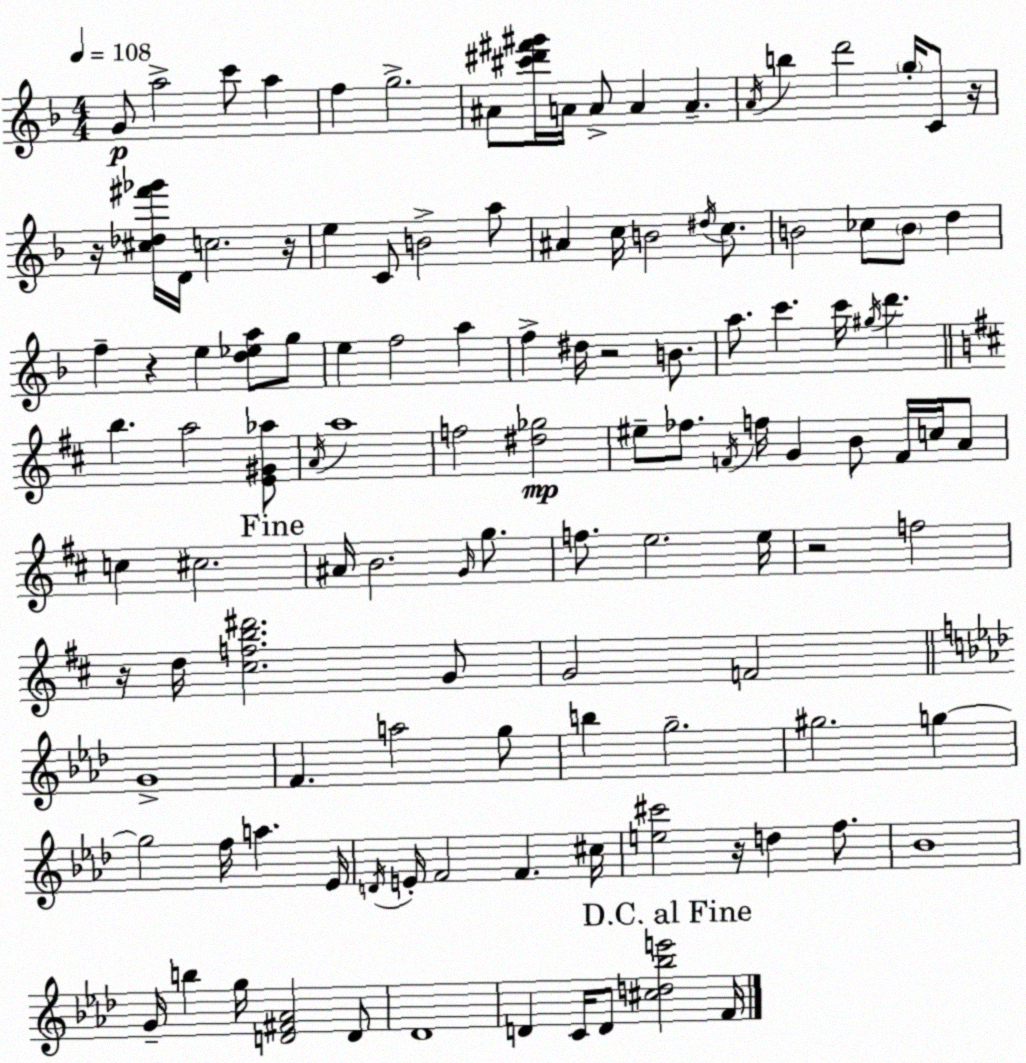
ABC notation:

X:1
T:
M:4/4
L:1/8
Q:1/4=108
K:Dm
!p!G !accent!a4 c' a2 | f2 !accent!g6 | ^A [^c'^d'^f'^g']/2 =A/2 !accent!=A =A2 !tenuto!=A3 | {/A/2} =b2 d'4 .g/2 C z/2 |
z/2 [^c_d^f'_g']/2 =D/2 =c6 z/2 | e2 C !accent!=B4 a | ^A2 c/2 =B4 {/^d/2} c3/2 | =B4 _c =B d2 |
!tenuto!f2 z2 e2 [d_ea] g | e2 f4 a2 | !accent!f2 ^d/2 z4 =B3/2 | a3/2 c'3 c'/2 {/^g/2} d'3 ||
K:D
b3 a4 [E^G_a] | {/A/2} a8 | =f4 !mp![^d_g]4 | !tenuto!^e _f3/2 {/=F/2} =f/2 G2 B =F/2 =c/2 A |
=c2 ^c6 "^Fine"| ^A/2 B6 {G/2} g3/2 | =f3/2 e6 e/2 | z4 =f4 |
z/2 d/2 [c=fb^d']6 G | G4 =F4 ||
K:Ab
!accent!G8 | F3 =a4 g | =b2 !tenuto!g6 | ^g6 =g2- |
g4 f/2 =a3 E/2 | {/=D/2} .=E/2 F4 F3 ^c/2 | [=e^c']4 z/2 =d2 f3/2 | B8 |
!tenuto!G/2 =b2 g/2 [=D^FA]4 =D | D8 | =D2 C/2 =D [^c=db=e']4 F/2 "^D.C. al Fine"|]